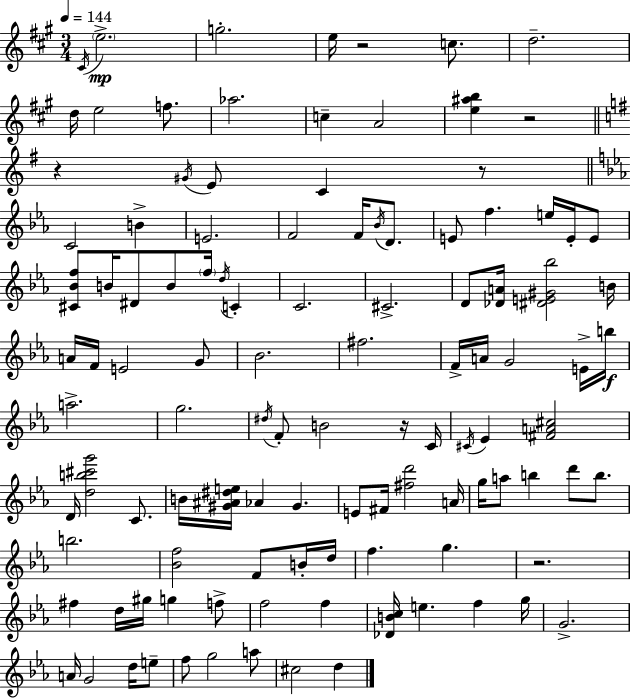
X:1
T:
M:3/4
L:1/8
Q:1/4=144
K:A
{/C/2} !mp!!accent!e6 | .=g6 | e/2 z4 =c3/2 | !tenuto!d6 |
d/2 e4 =f3/2 | _a6 | !tenuto!=c2 A4 | [e^ab]2 z4 ||
K:G
z2 {/^G/2} E C2 z ||
K:Cm
C4 !accent!=B2 | =E6 | F4 F/2 {/B/2} D3/2 | =E f3 =e/2 .=E/2 =E |
[^CBf] =B/2 ^D =B f/2 {/=d/2} .=C2 | C6 | !accent!^C6 | D [_D=A]/2 [^D=E^Gb]4 =B/2 |
=A/2 F/2 =E4 G | B6 | ^f6 | !accent!F/2 =A/2 G4 !accent!=E/2 !f!=b/2 |
!accent!=a6 | g6 | {/^d/2} .F =B4 z/2 C/2 | {/^C/2} E2 [^F=A^c]4 |
D/2 [d=b^c'g']4 =C3/2 | =B/2 [^G^A^d=e]/2 _A2 ^G3 | =E ^F/2 [^fd']4 =A/2 | g/2 =a =b2 d' =b3/2 |
=b6 | [Bf]4 F .=B/2 d/2 | f3 g3 | z6 |
^f2 d/2 ^g/2 =g2 !accent!=f | f4 f2 | [_D=Bc]/2 =e3 f2 g/2 | !accent!G6 |
=A/2 G4 d/2 !tenuto!=e | f g4 =a | ^c4 d2 |]